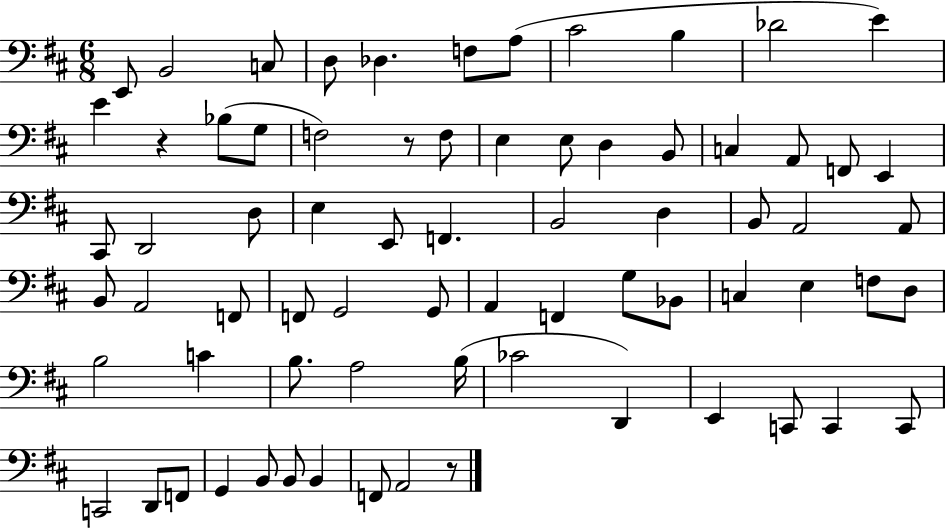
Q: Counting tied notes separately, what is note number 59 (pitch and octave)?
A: C2